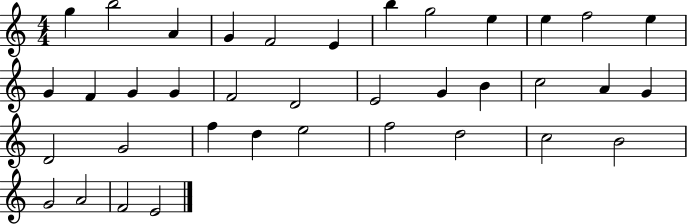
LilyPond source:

{
  \clef treble
  \numericTimeSignature
  \time 4/4
  \key c \major
  g''4 b''2 a'4 | g'4 f'2 e'4 | b''4 g''2 e''4 | e''4 f''2 e''4 | \break g'4 f'4 g'4 g'4 | f'2 d'2 | e'2 g'4 b'4 | c''2 a'4 g'4 | \break d'2 g'2 | f''4 d''4 e''2 | f''2 d''2 | c''2 b'2 | \break g'2 a'2 | f'2 e'2 | \bar "|."
}